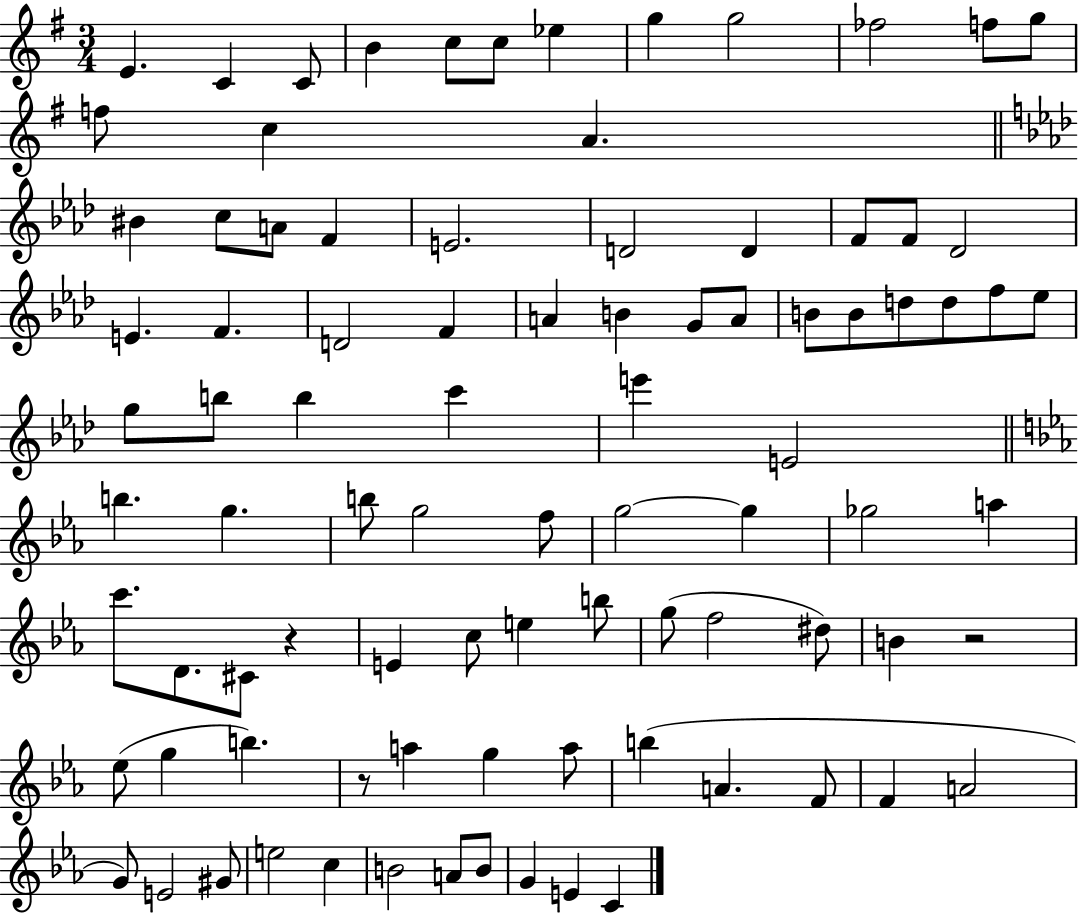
X:1
T:
M:3/4
L:1/8
K:G
E3 C2 C | B2 c c _e2 | g2 g4 | _f4 =f g |
=f c2 A3 ||
K:Fm
^B2 c =A F2 | =E6 | =D4 =D2 | F F D4 |
=E3 F3 | =D4 F2 | =A2 =B2 G =A | =B =B =d =d f e |
g =b =b2 c'2 | =e'2 =E4 ||
K:Eb
=b3 g3 | =b g4 f | g4- g2 | _g4 =a2 |
c'3/2 D3/2 ^C z2 | =E2 c =e2 =b | (g f4 ^d) | =B2 z4 |
(e g2 =b3) | z =a2 g2 =a | (=b2 =A3 F | F2 =A4 |
G) =E4 ^G | =e4 c2 | =B4 =A =B | G2 =E2 C2 |]